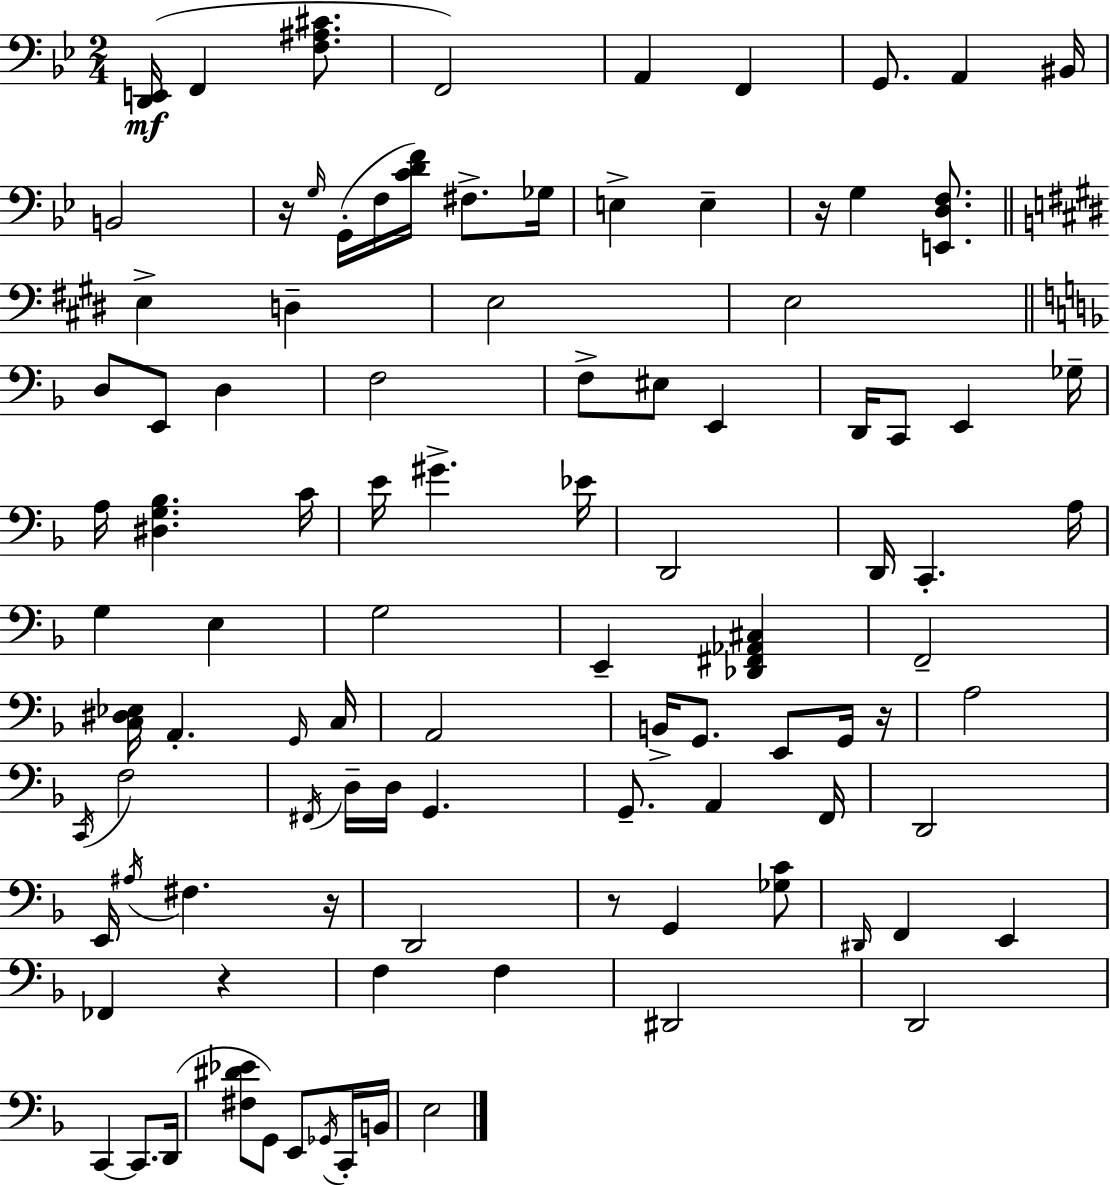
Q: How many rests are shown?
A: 6